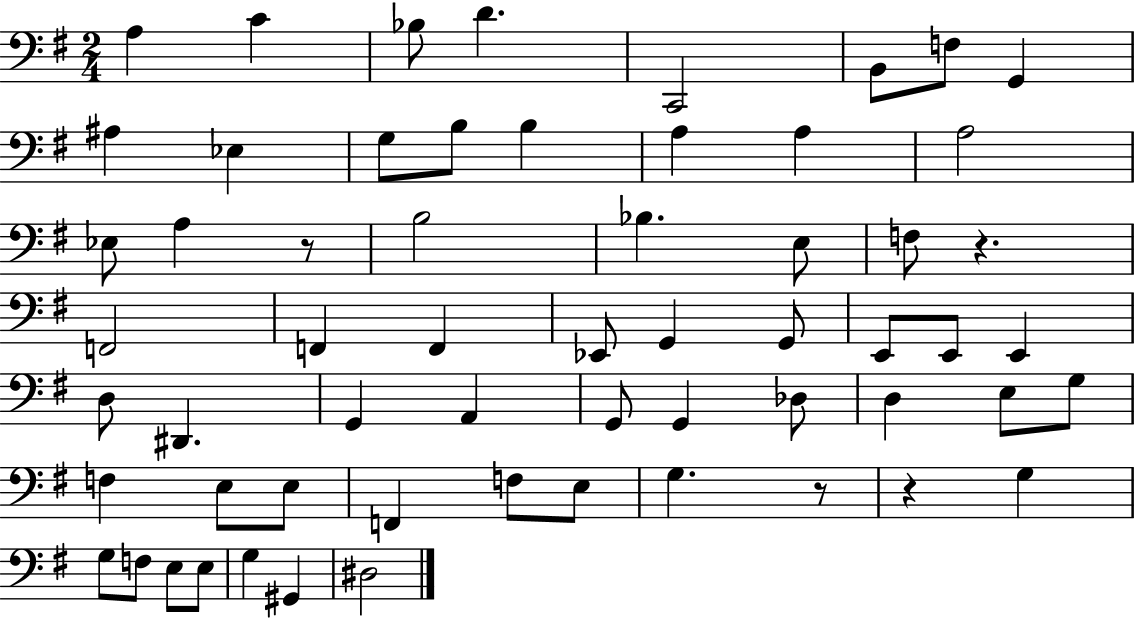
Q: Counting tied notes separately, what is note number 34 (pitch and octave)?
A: G2